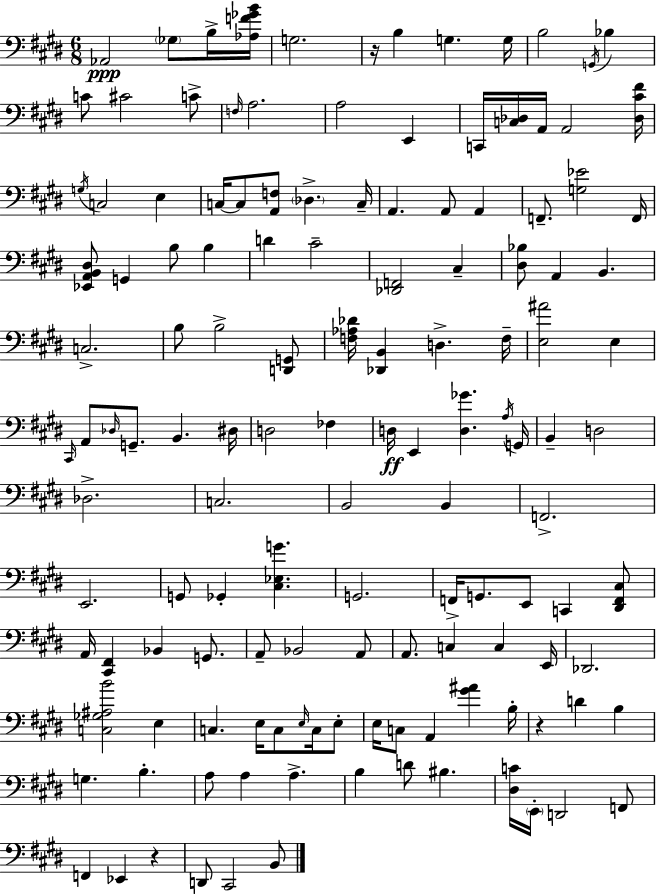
{
  \clef bass
  \numericTimeSignature
  \time 6/8
  \key e \major
  aes,2\ppp \parenthesize ges8 b16-> <aes f' ges' b'>16 | g2. | r16 b4 g4. g16 | b2 \acciaccatura { g,16 } bes4 | \break c'8 cis'2 c'8-> | \grace { f16 } a2. | a2 e,4 | c,16 <c des>16 a,16 a,2 <des cis' fis'>16 | \break \acciaccatura { g16 } c2 e4 | c16~ c8 <a, f>8 \parenthesize des4.-> c16-- | a,4. a,8 a,4 | f,8.-- <g ees'>2 f,16 | \break <ees, a, b, dis>8 g,4 b8 b4 | d'4 cis'2-- | <des, f,>2 cis4-- | <dis bes>8 a,4 b,4. | \break c2.-> | b8 b2-> <d, g,>8 | <f aes des'>16 <des, b,>4 d4.-> f16-- | <e ais'>2 e4 | \break \grace { cis,16 } a,8 \grace { des16 } g,8.-- b,4. dis16 | d2 fes4 | d16\ff e,4 <d ges'>4. \acciaccatura { a16 } g,16 | b,4-- d2 | \break des2.-> | c2. | b,2 b,4 | f,2.-> | \break e,2. | g,8 ges,4-. <cis ees g'>4. | g,2. | f,16-> g,8. e,8 c,4 <dis, f, cis>8 | \break a,16 <cis, fis,>4 bes,4 g,8. | a,8-- bes,2 a,8 | a,8. c4 c4 e,16 | des,2. | \break <c ges ais b'>2 e4 | c4. e16 c8 \grace { e16 } c16 e8-. | e16 c8 a,4 <gis' ais'>4 b16-. | r4 d'4 b4 | \break g4. b4.-. | a8 a4 a4.-> | b4 d'8 bis4. | <dis c'>16 \parenthesize e,16-. d,2 f,8 | \break f,4 ees,4 r4 | d,8 cis,2 b,8 | \bar "|."
}